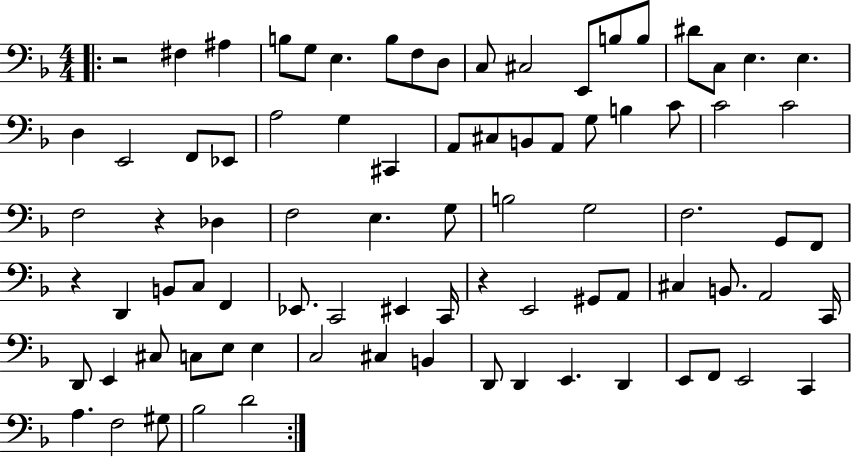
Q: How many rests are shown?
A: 4